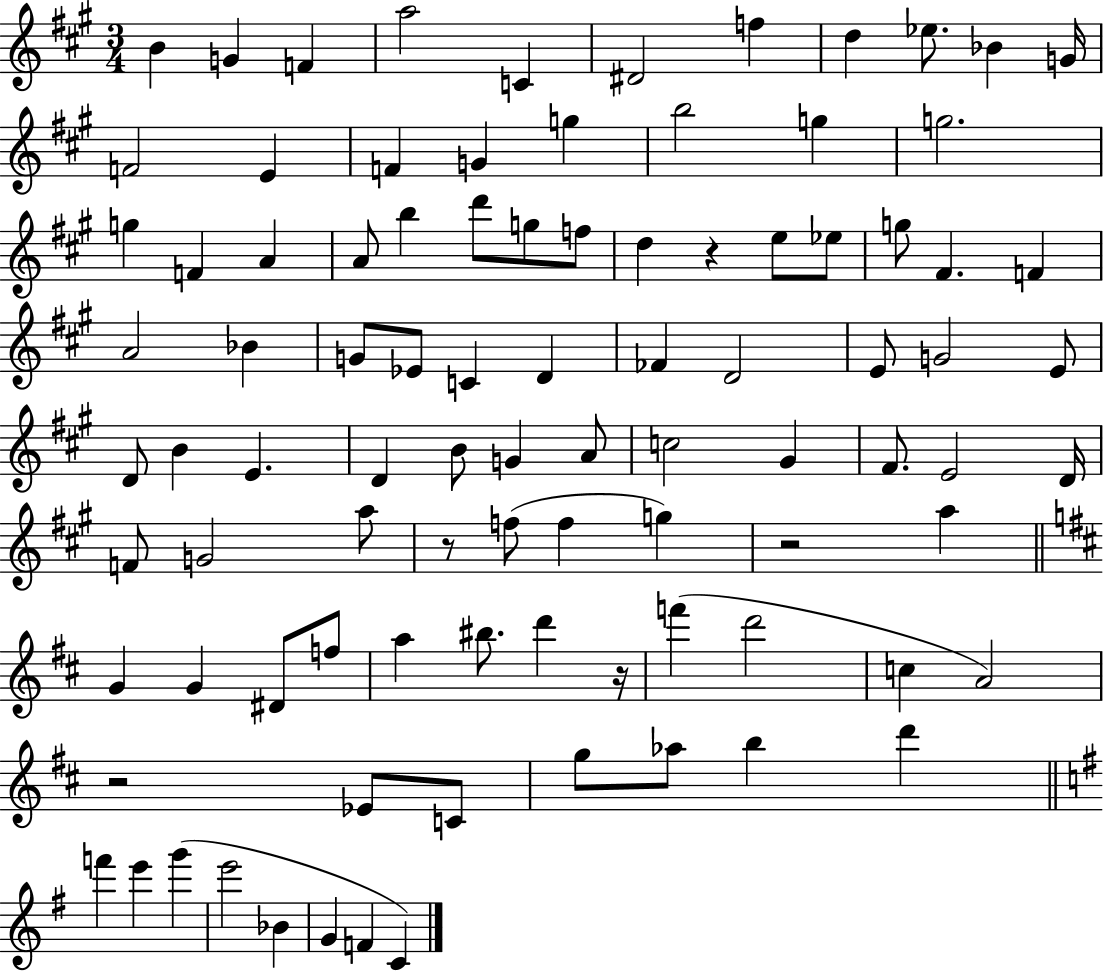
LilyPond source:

{
  \clef treble
  \numericTimeSignature
  \time 3/4
  \key a \major
  b'4 g'4 f'4 | a''2 c'4 | dis'2 f''4 | d''4 ees''8. bes'4 g'16 | \break f'2 e'4 | f'4 g'4 g''4 | b''2 g''4 | g''2. | \break g''4 f'4 a'4 | a'8 b''4 d'''8 g''8 f''8 | d''4 r4 e''8 ees''8 | g''8 fis'4. f'4 | \break a'2 bes'4 | g'8 ees'8 c'4 d'4 | fes'4 d'2 | e'8 g'2 e'8 | \break d'8 b'4 e'4. | d'4 b'8 g'4 a'8 | c''2 gis'4 | fis'8. e'2 d'16 | \break f'8 g'2 a''8 | r8 f''8( f''4 g''4) | r2 a''4 | \bar "||" \break \key b \minor g'4 g'4 dis'8 f''8 | a''4 bis''8. d'''4 r16 | f'''4( d'''2 | c''4 a'2) | \break r2 ees'8 c'8 | g''8 aes''8 b''4 d'''4 | \bar "||" \break \key g \major f'''4 e'''4 g'''4( | e'''2 bes'4 | g'4 f'4 c'4) | \bar "|."
}